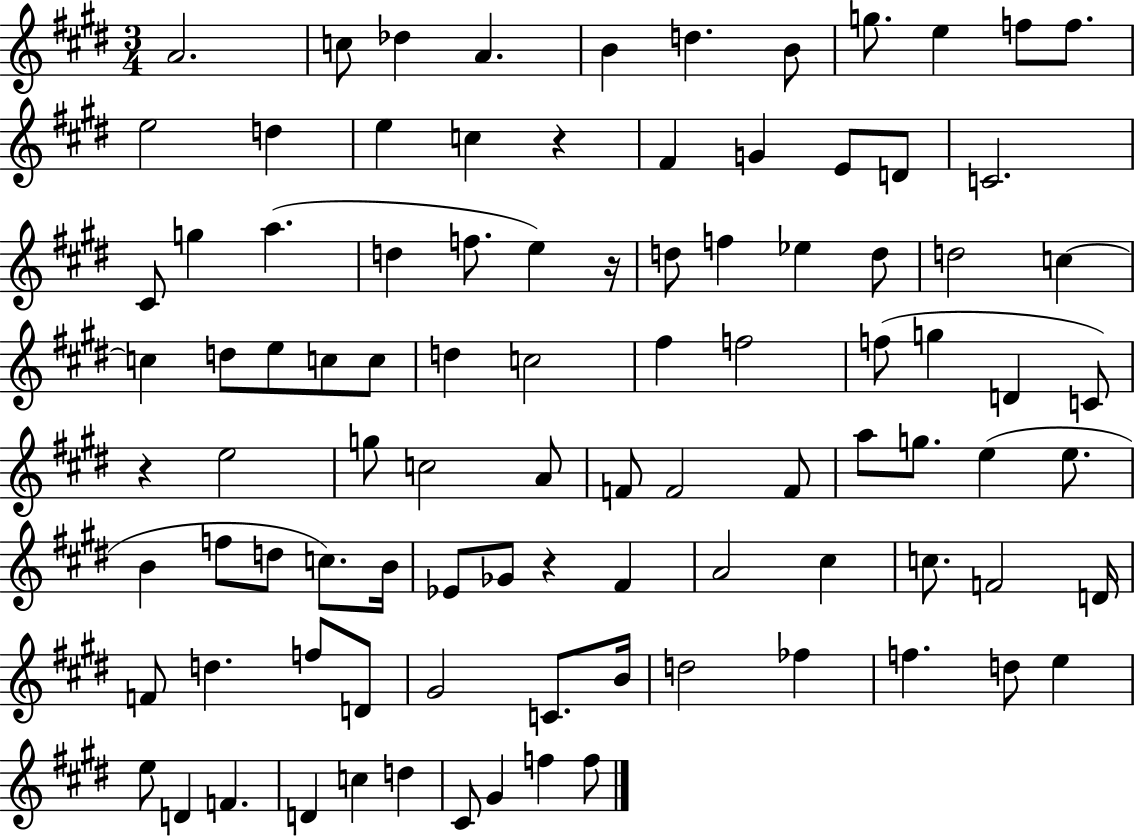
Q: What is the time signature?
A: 3/4